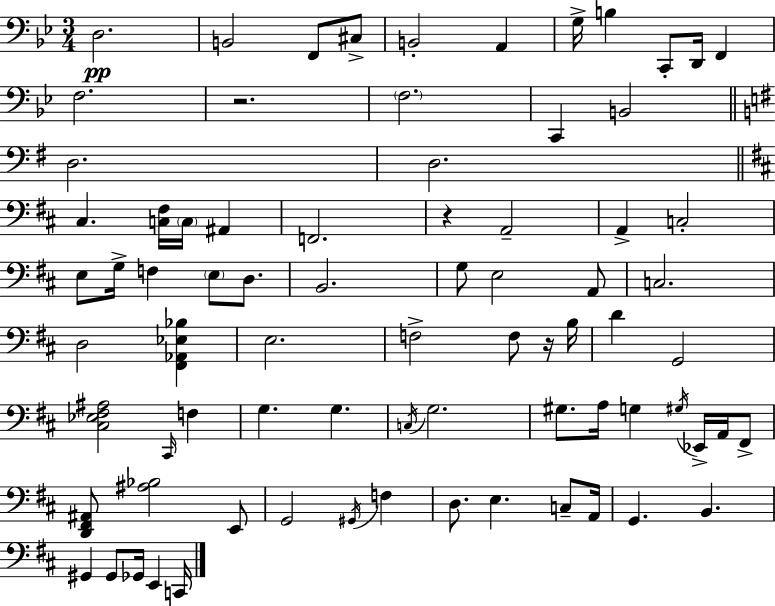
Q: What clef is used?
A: bass